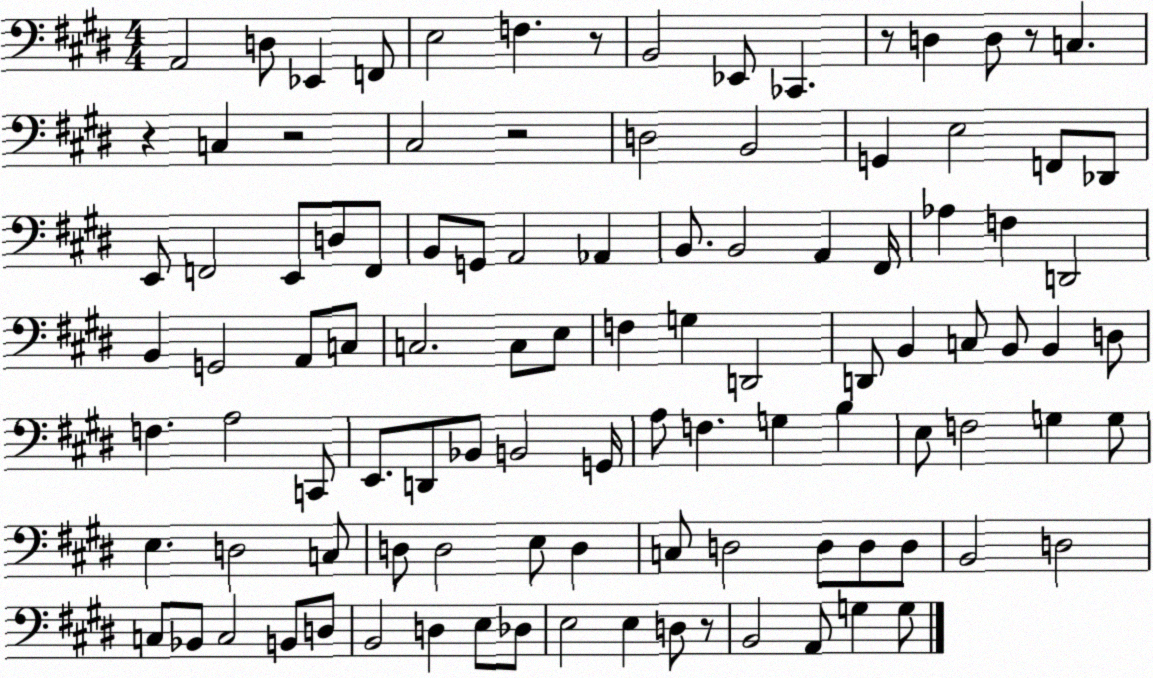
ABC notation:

X:1
T:
M:4/4
L:1/8
K:E clef=bass
A,,4 =D, _E,,2 =F,, | E,4 =F,3 z | B,,4 _E,, _C,,3 | z =D,2 =D, z =C,3 |
z2 =C,2 z4 | C,4 z4 | =D,4 B,,4 | =G,,2 E,4 =F,, _D,, |
E,, =F,,4 E,, =D, =F,, | B,, =G,, A,,4 _A,,2 | B,,3/2 B,,4 A,,2 F,,/2 | _A,2 =F,2 =D,,4 |
B,,2 =G,,4 A,, =C, | =C,6 =C, E, | =F,2 =G,2 =D,,4 | =D,, B,,2 =C, B,, B,,2 =D, |
=F,3 A,4 =C,, | E,,3/2 =D,, _B,, =B,,4 =G,,/2 | A, =F,3 =G,2 B,2 | E, =F,4 =G,2 =G, |
E,3 =D,4 =C, | =D, =D,4 E, =D,2 | =C, =D,4 =D, =D, =D, | B,,4 =D,4 |
=C, _B,, =C,4 =B,, =D, | B,,4 =D,2 E, _D, | E,4 E,2 =D, z | B,,4 A,, =G,2 =G, |]